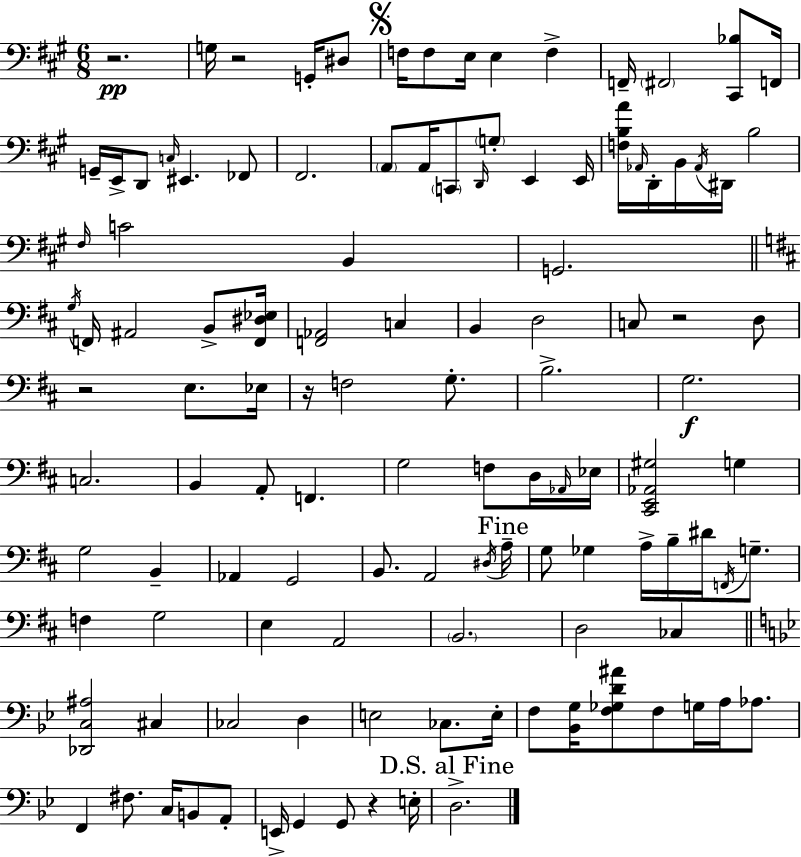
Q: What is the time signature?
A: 6/8